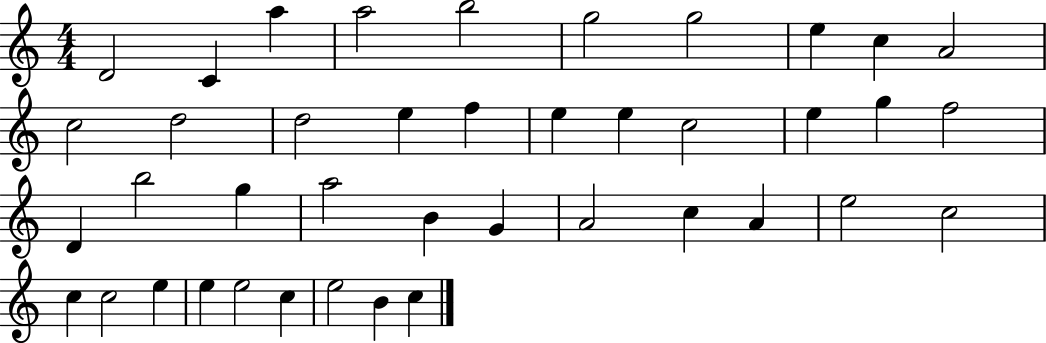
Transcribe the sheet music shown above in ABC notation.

X:1
T:
M:4/4
L:1/8
K:C
D4 C2 a2 | a4 b4 | g4 g4 | e2 c2 A4 |
c4 d4 | d4 e2 f2 | e2 e2 c4 | e2 g2 f4 |
D2 b4 g2 | a4 B2 G2 | A4 c2 A2 | e4 c4 |
c2 c4 e2 | e2 e4 c2 | e4 B2 c2 |]